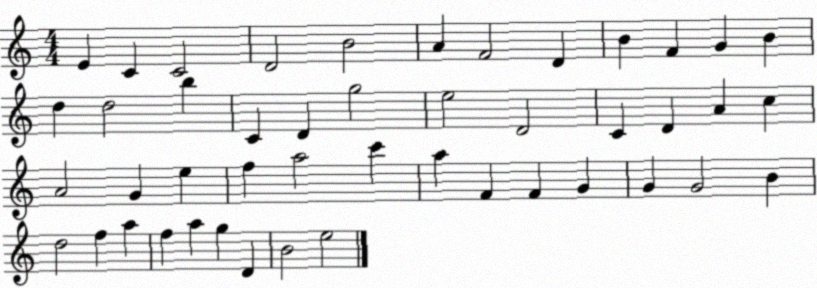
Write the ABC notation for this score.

X:1
T:
M:4/4
L:1/8
K:C
E2 C2 C4 | D4 B4 | A2 F4 D2 | B2 F2 G2 B2 |
d2 d4 b2 | C2 D2 g4 | e4 D4 | C2 D2 A2 c2 |
A4 G2 e2 | f2 a4 c'2 | a2 F2 F2 G2 | G2 G4 B2 |
d4 f2 a2 | f2 a2 g2 D2 | B4 e4 |]